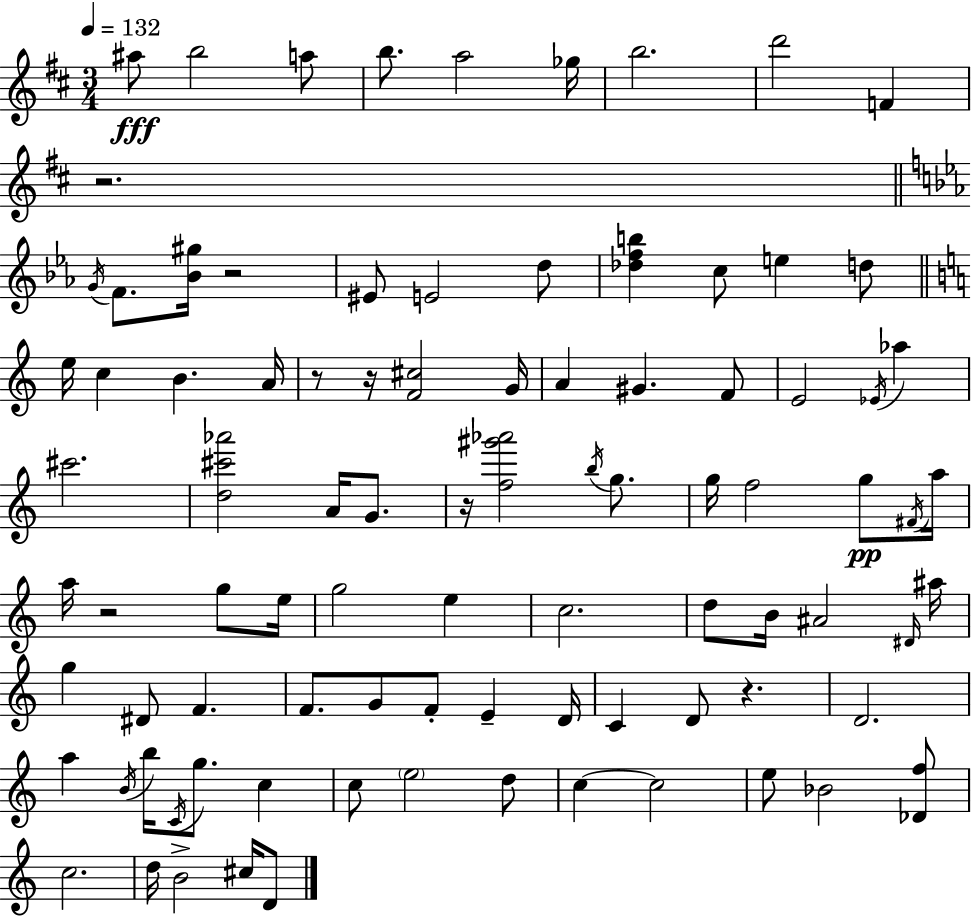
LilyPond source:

{
  \clef treble
  \numericTimeSignature
  \time 3/4
  \key d \major
  \tempo 4 = 132
  ais''8\fff b''2 a''8 | b''8. a''2 ges''16 | b''2. | d'''2 f'4 | \break r2. | \bar "||" \break \key ees \major \acciaccatura { g'16 } f'8. <bes' gis''>16 r2 | eis'8 e'2 d''8 | <des'' f'' b''>4 c''8 e''4 d''8 | \bar "||" \break \key c \major e''16 c''4 b'4. a'16 | r8 r16 <f' cis''>2 g'16 | a'4 gis'4. f'8 | e'2 \acciaccatura { ees'16 } aes''4 | \break cis'''2. | <d'' cis''' aes'''>2 a'16 g'8. | r16 <f'' gis''' aes'''>2 \acciaccatura { b''16 } g''8. | g''16 f''2 g''8\pp \acciaccatura { fis'16 } a''16 | \break a''16 r2 g''8 e''16 | g''2 e''4 | c''2. | d''8 b'16 ais'2 \grace { dis'16 } ais''16 | \break g''4 dis'8 f'4. | f'8. g'8 f'8-. e'4-- d'16 | c'4 d'8 r4. | d'2. | \break a''4 \acciaccatura { b'16 } b''16 \acciaccatura { c'16 } g''8. c''4 | c''8 \parenthesize e''2 d''8 | c''4~ c''2 | e''8 bes'2 <des' f''>8 | \break c''2. | d''16 b'2-> cis''16 d'8 | \bar "|."
}